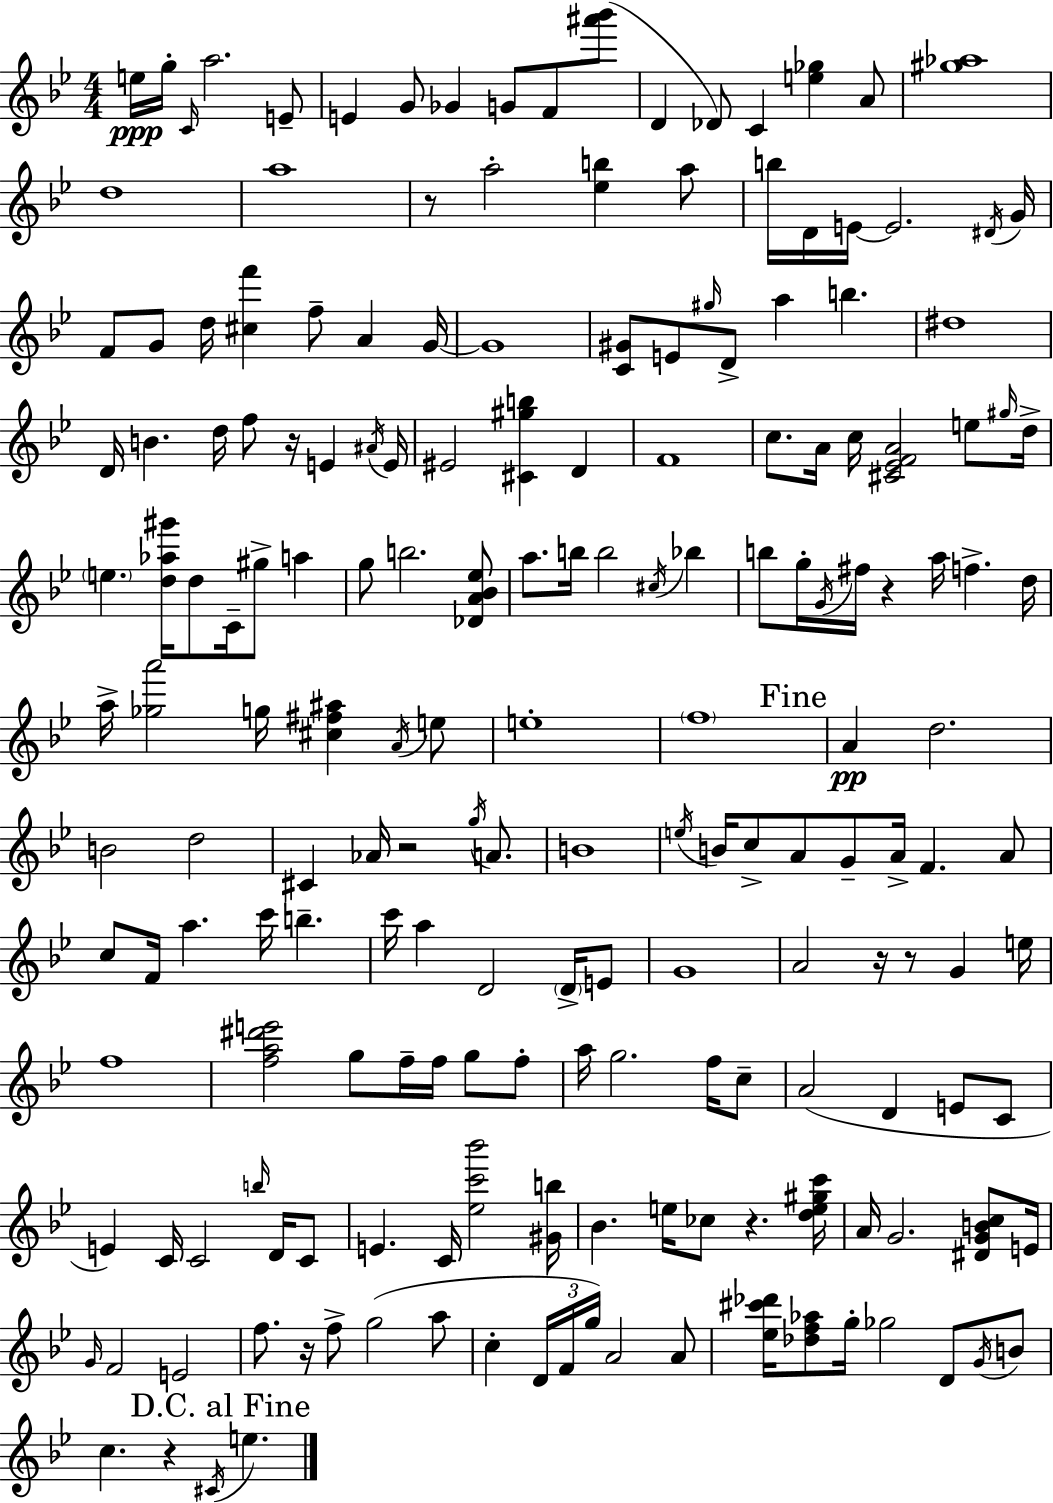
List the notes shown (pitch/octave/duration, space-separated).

E5/s G5/s {C4/s} A5/h. E4/e E4/q G4/e Gb4/q G4/e F4/e [A#6,Bb6]/e D4/q Db4/e C4/q [E5,Gb5]/q A4/e [G#5,Ab5]/w D5/w A5/w R/e A5/h [Eb5,B5]/q A5/e B5/s D4/s E4/s E4/h. {D#4/s} G4/s F4/e G4/e D5/s [C#5,F6]/q F5/e A4/q G4/s G4/w [C4,G#4]/e E4/e {G#5/s} D4/e A5/q B5/q. D#5/w D4/s B4/q. D5/s F5/e R/s E4/q {A#4/s} E4/s E#4/h [C#4,G#5,B5]/q D4/q F4/w C5/e. A4/s C5/s [C#4,Eb4,F4,A4]/h E5/e {G#5/s} D5/s E5/q. [D5,Ab5,G#6]/s D5/e C4/s G#5/e A5/q G5/e B5/h. [Db4,A4,Bb4,Eb5]/e A5/e. B5/s B5/h {C#5/s} Bb5/q B5/e G5/s {G4/s} F#5/s R/q A5/s F5/q. D5/s A5/s [Gb5,A6]/h G5/s [C#5,F#5,A#5]/q {A4/s} E5/e E5/w F5/w A4/q D5/h. B4/h D5/h C#4/q Ab4/s R/h {G5/s} A4/e. B4/w {E5/s} B4/s C5/e A4/e G4/e A4/s F4/q. A4/e C5/e F4/s A5/q. C6/s B5/q. C6/s A5/q D4/h D4/s E4/e G4/w A4/h R/s R/e G4/q E5/s F5/w [F5,A5,D#6,E6]/h G5/e F5/s F5/s G5/e F5/e A5/s G5/h. F5/s C5/e A4/h D4/q E4/e C4/e E4/q C4/s C4/h {B5/s} D4/s C4/e E4/q. C4/s [Eb5,C6,Bb6]/h [G#4,B5]/s Bb4/q. E5/s Cb5/e R/q. [D5,E5,G#5,C6]/s A4/s G4/h. [D#4,G4,B4,C5]/e E4/s {G4/s} F4/h E4/h F5/e. R/s F5/e G5/h A5/e C5/q 3(D4/s F4/s G5/s) A4/h A4/e [Eb5,C#6,Db6]/s [Db5,F5,Ab5]/e G5/s Gb5/h D4/e {G4/s} B4/e C5/q. R/q {C#4/s} E5/q.